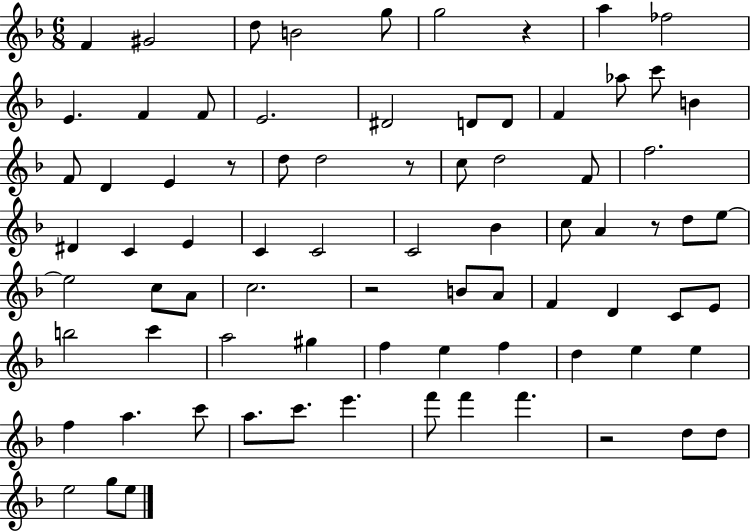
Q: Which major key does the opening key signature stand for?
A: F major